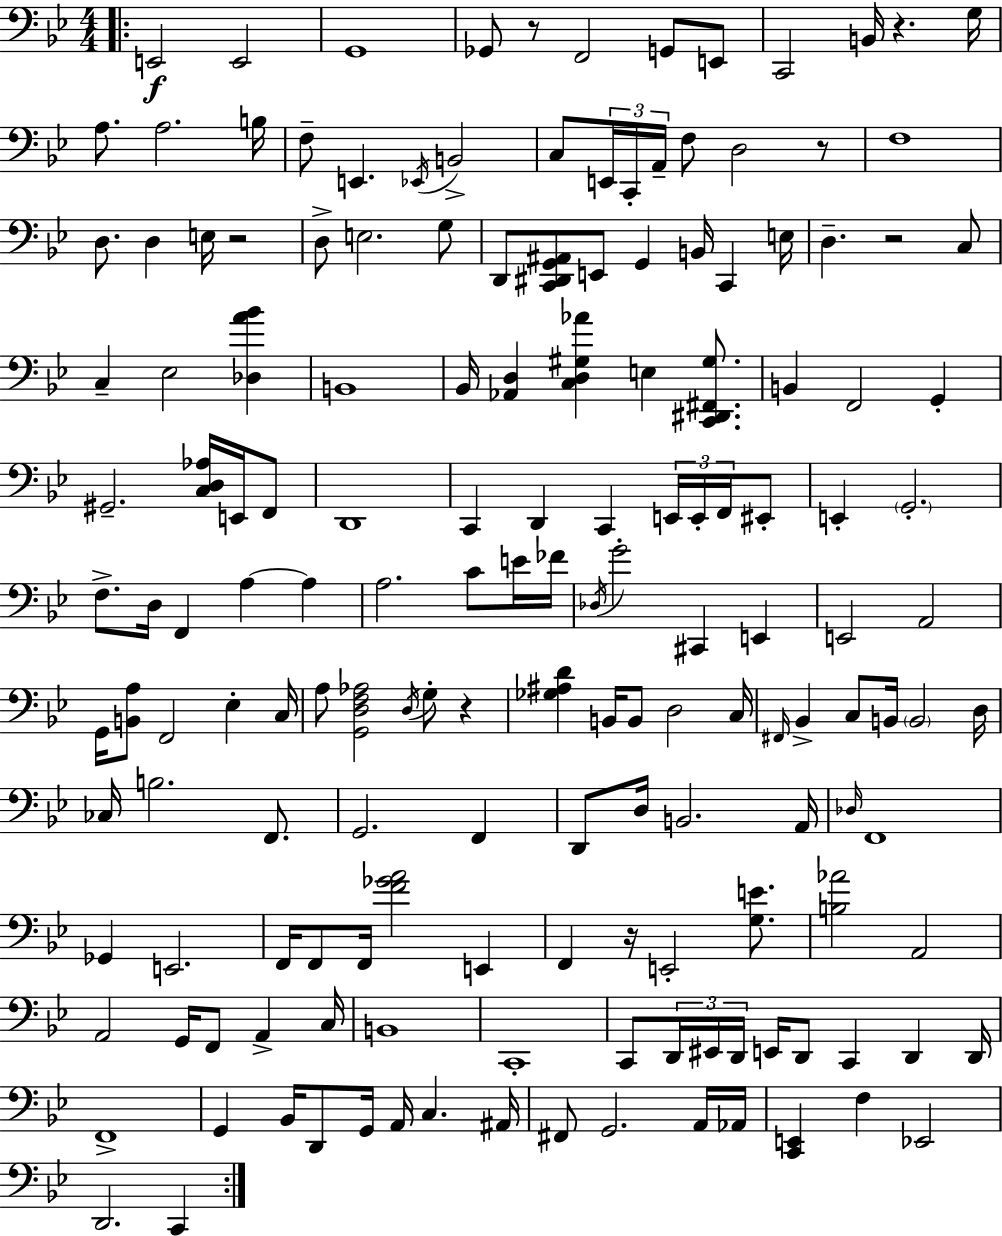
{
  \clef bass
  \numericTimeSignature
  \time 4/4
  \key g \minor
  \repeat volta 2 { \bar ".|:" e,2\f e,2 | g,1 | ges,8 r8 f,2 g,8 e,8 | c,2 b,16 r4. g16 | \break a8. a2. b16 | f8-- e,4. \acciaccatura { ees,16 } b,2-> | c8 \tuplet 3/2 { e,16 c,16-. a,16-- } f8 d2 r8 | f1 | \break d8. d4 e16 r2 | d8-> e2. g8 | d,8 <c, dis, g, ais,>8 e,8 g,4 b,16 c,4 e16 | d4.-- r2 c8 | \break c4-- ees2 <des a' bes'>4 | b,1 | bes,16 <aes, d>4 <c d gis aes'>4 e4 <c, dis, fis, gis>8. | b,4 f,2 g,4-. | \break gis,2.-- <c d aes>16 e,16 f,8 | d,1 | c,4 d,4 c,4 \tuplet 3/2 { e,16 e,16-. f,16 } eis,8-. | e,4-. \parenthesize g,2.-. | \break f8.-> d16 f,4 a4~ a4 | a2. c'8 e'16 fes'16 | \acciaccatura { des16 } g'2-. cis,4 e,4 | e,2 a,2 | \break g,16 <b, a>8 f,2 ees4-. c16 | a8 <g, d f aes>2 \acciaccatura { d16 } g8-. r4 | <ges ais d'>4 b,16 b,8 d2 c16 | \grace { fis,16 } bes,4-> c8 b,16 \parenthesize b,2 d16 | \break ces16 b2. f,8. | g,2. f,4 | d,8 d16 b,2. a,16 | \grace { des16 } f,1 | \break ges,4 e,2. | f,16 f,8 f,16 <f' ges' a'>2 e,4 | f,4 r16 e,2-. <g e'>8. | <b aes'>2 a,2 | \break a,2 g,16 f,8 a,4-> c16 | b,1 | c,1-. | c,8 \tuplet 3/2 { d,16 eis,16 d,16 } e,16 d,8 c,4 d,4 d,16 | \break f,1-> | g,4 bes,16 d,8 g,16 a,16 c4. ais,16 | fis,8 g,2. a,16 aes,16 | <c, e,>4 f4 ees,2 | \break d,2. c,4 | }
}